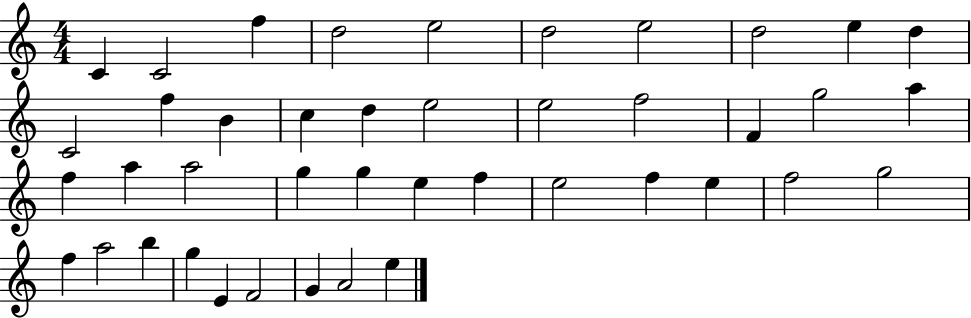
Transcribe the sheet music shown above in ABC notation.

X:1
T:
M:4/4
L:1/8
K:C
C2 C4 f2 | d4 e4 | d4 e4 | d4 e2 d2 |
C4 f2 B2 | c2 d2 e4 | e4 f4 | F2 g4 a2 |
f2 a2 a4 | g2 g2 e2 f2 | e4 f2 e2 | f4 g4 |
f2 a4 b2 | g2 E2 F4 | G2 A4 e2 |]